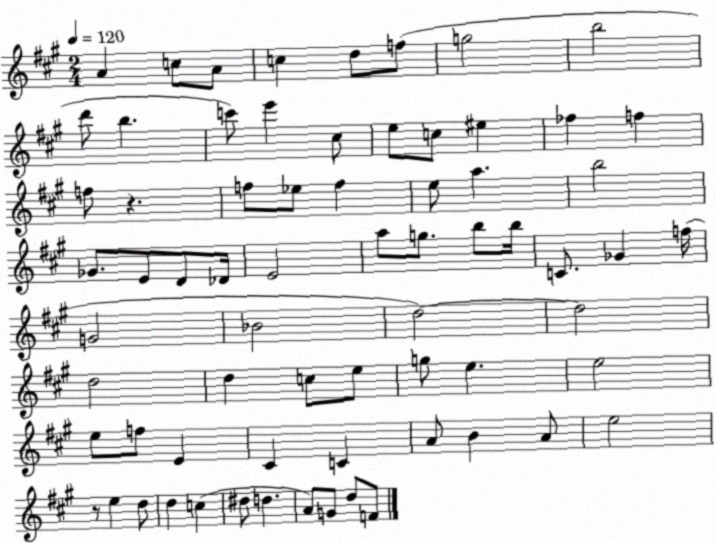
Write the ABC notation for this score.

X:1
T:
M:2/4
L:1/8
Q:1/4=120
K:A
A2 =c A | =c2 d (=f | =g4 | b4 |
d' b3 | =c') e'2 ^c | e =c ^e2 | _f2 =f2 |
=f z3 | =f _e =f2 | e a3 | b4 |
_G3/2 E D _D/2 | E4 | a =g3/2 b b/2 | =C3/2 _G2 (=f/2 |
=G4 | _B4 | d4-) | d4 |
d4 | d2 =c e | =g e3 | e4 |
e =f E2 | C2 =C2 | A B2 A | e4 |
z e2 d | d2 (=c2 | ^d =d3 | A) =G d =F |]